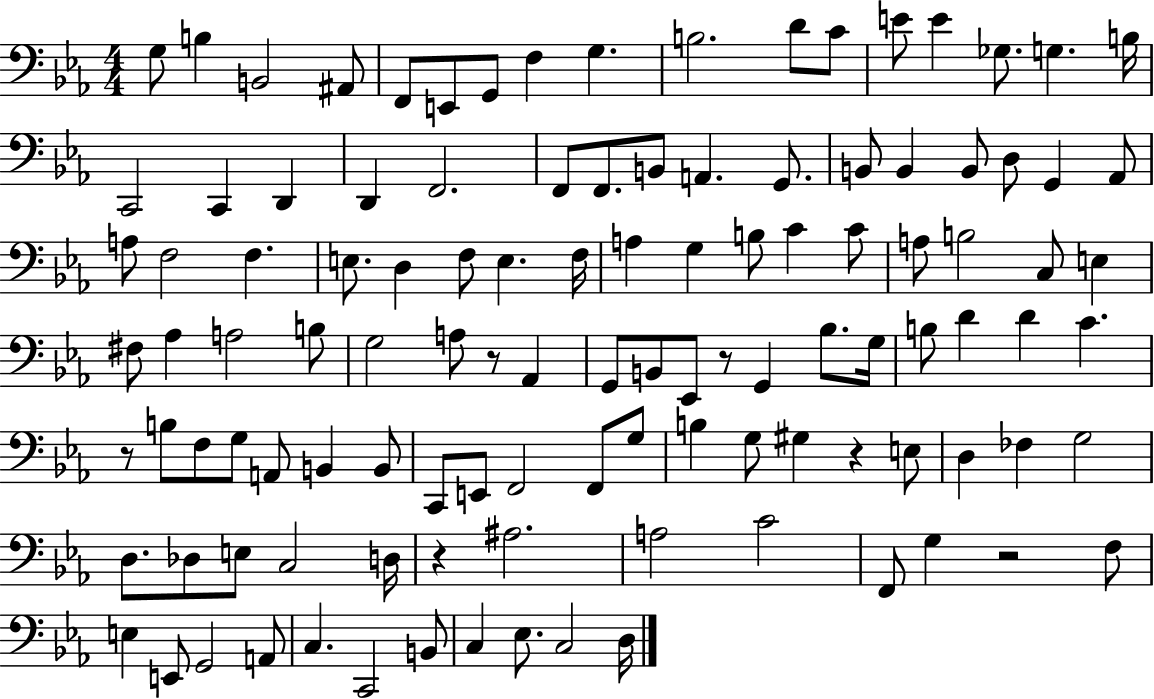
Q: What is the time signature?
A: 4/4